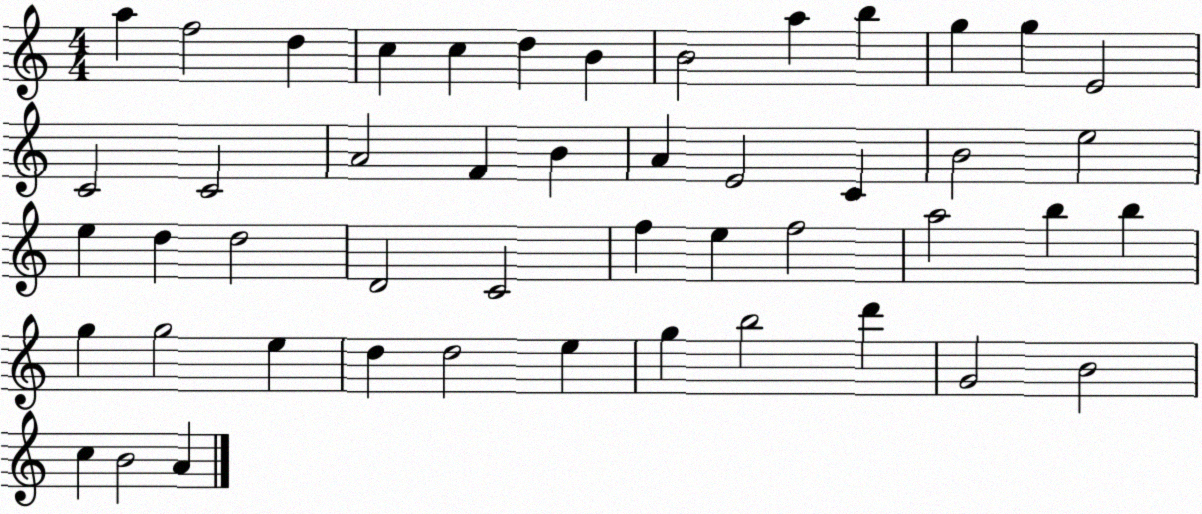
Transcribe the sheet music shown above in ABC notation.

X:1
T:
M:4/4
L:1/8
K:C
a2 f4 d2 | c2 c2 d2 B2 | B4 a2 b2 | g2 g2 E4 |
C4 C4 | A4 F2 B2 | A2 E4 C2 | B4 e4 |
e2 d2 d4 | D4 C4 | f2 e2 f4 | a4 b2 b2 |
g2 g4 e2 | d2 d4 e2 | g2 b4 d'2 | G4 B4 |
c2 B4 A2 |]